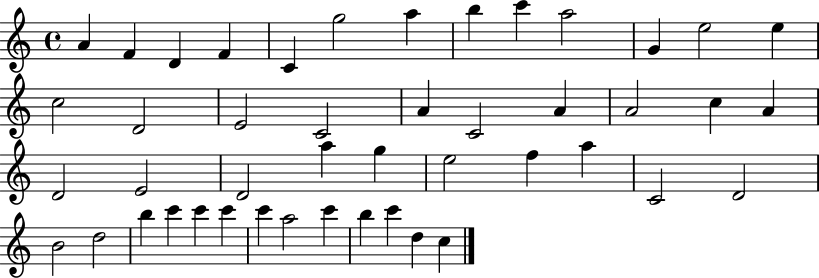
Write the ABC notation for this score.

X:1
T:
M:C
L:1/8
K:C
A2 F2 D2 F2 | C2 g4 a2 | b2 c'2 a4 | G2 e4 e2 |
c4 D4 | E4 C4 | A2 C4 A2 | A4 c2 A2 |
D4 E4 | D4 a2 g2 | e4 f2 a2 | C4 D4 |
B4 d4 | b2 c'2 c'2 c'2 | c'2 a4 c'2 | b2 c'2 d2 c2 |]